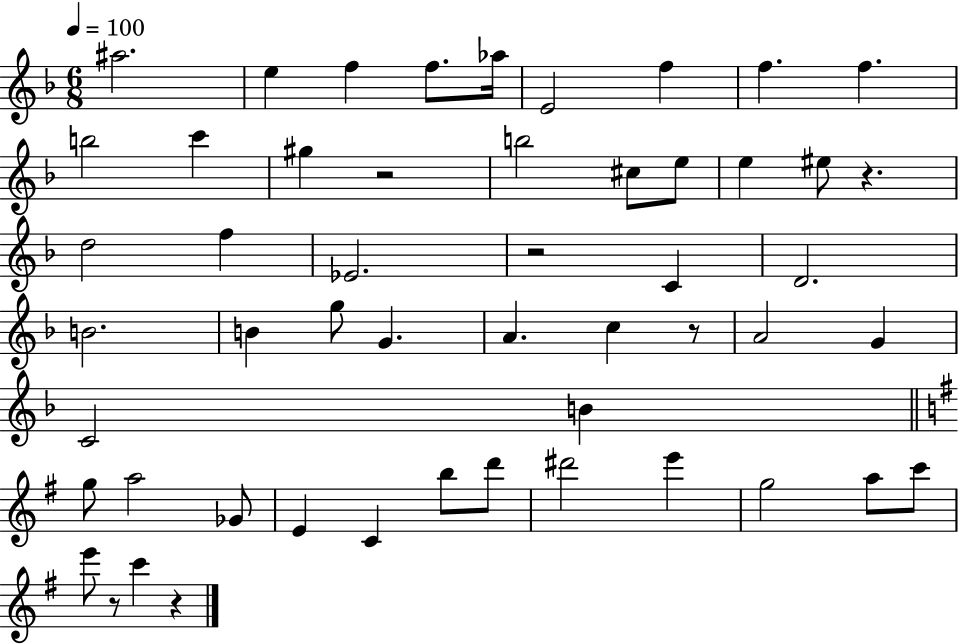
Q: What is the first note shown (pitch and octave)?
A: A#5